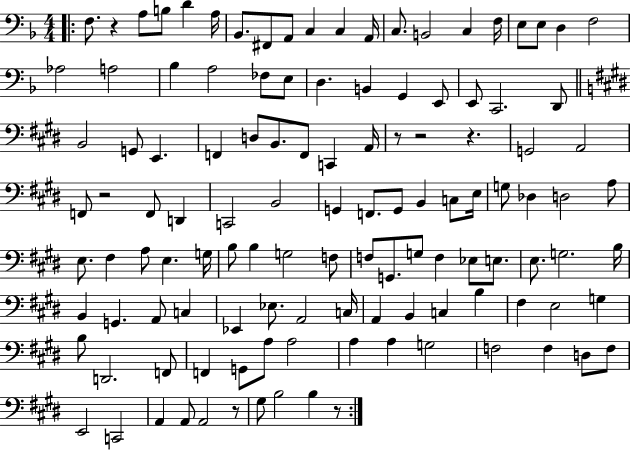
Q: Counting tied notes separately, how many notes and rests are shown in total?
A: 120